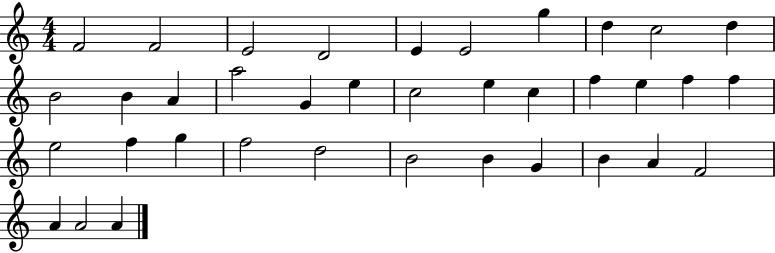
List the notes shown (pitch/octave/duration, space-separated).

F4/h F4/h E4/h D4/h E4/q E4/h G5/q D5/q C5/h D5/q B4/h B4/q A4/q A5/h G4/q E5/q C5/h E5/q C5/q F5/q E5/q F5/q F5/q E5/h F5/q G5/q F5/h D5/h B4/h B4/q G4/q B4/q A4/q F4/h A4/q A4/h A4/q